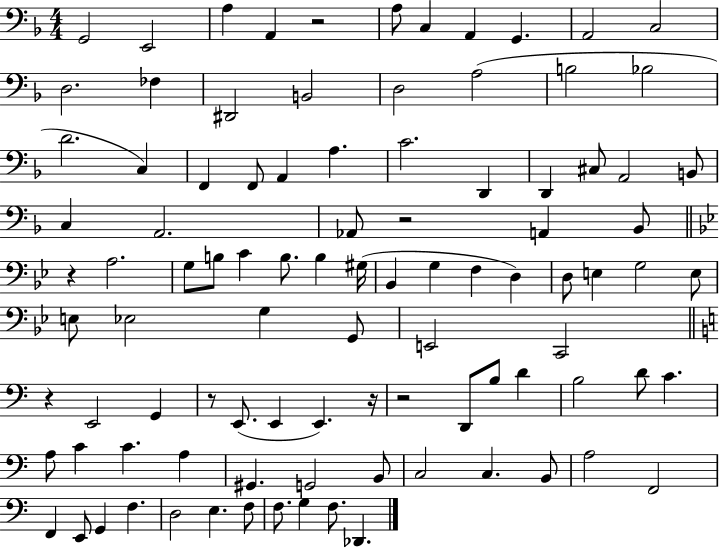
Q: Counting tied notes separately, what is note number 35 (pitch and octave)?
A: Bb2